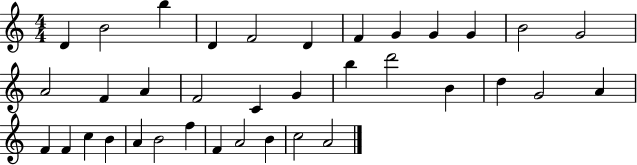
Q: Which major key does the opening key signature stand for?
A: C major